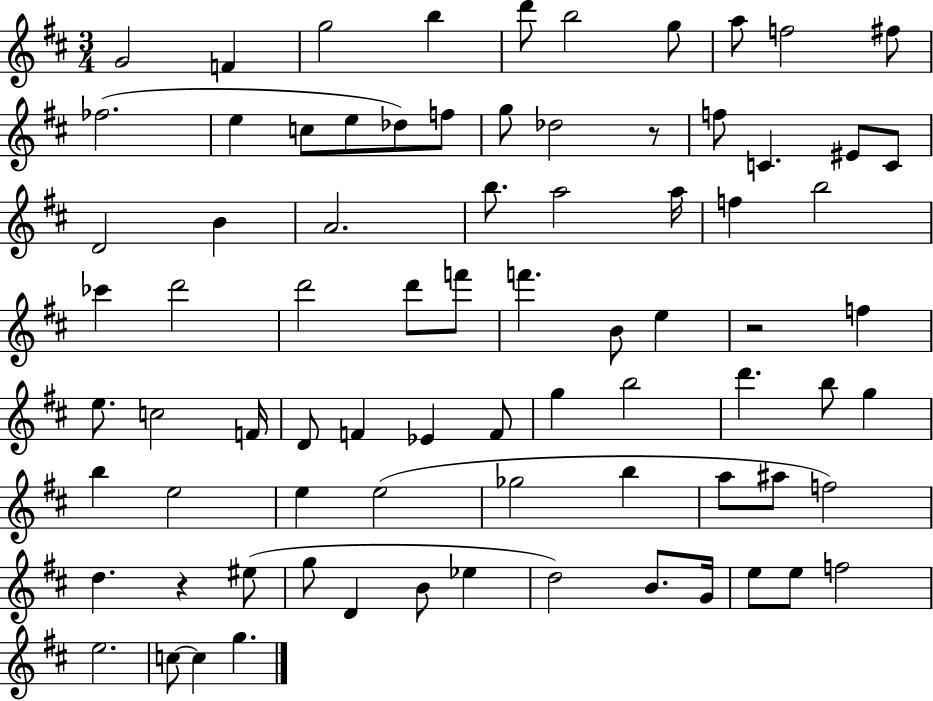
G4/h F4/q G5/h B5/q D6/e B5/h G5/e A5/e F5/h F#5/e Fb5/h. E5/q C5/e E5/e Db5/e F5/e G5/e Db5/h R/e F5/e C4/q. E#4/e C4/e D4/h B4/q A4/h. B5/e. A5/h A5/s F5/q B5/h Cb6/q D6/h D6/h D6/e F6/e F6/q. B4/e E5/q R/h F5/q E5/e. C5/h F4/s D4/e F4/q Eb4/q F4/e G5/q B5/h D6/q. B5/e G5/q B5/q E5/h E5/q E5/h Gb5/h B5/q A5/e A#5/e F5/h D5/q. R/q E#5/e G5/e D4/q B4/e Eb5/q D5/h B4/e. G4/s E5/e E5/e F5/h E5/h. C5/e C5/q G5/q.